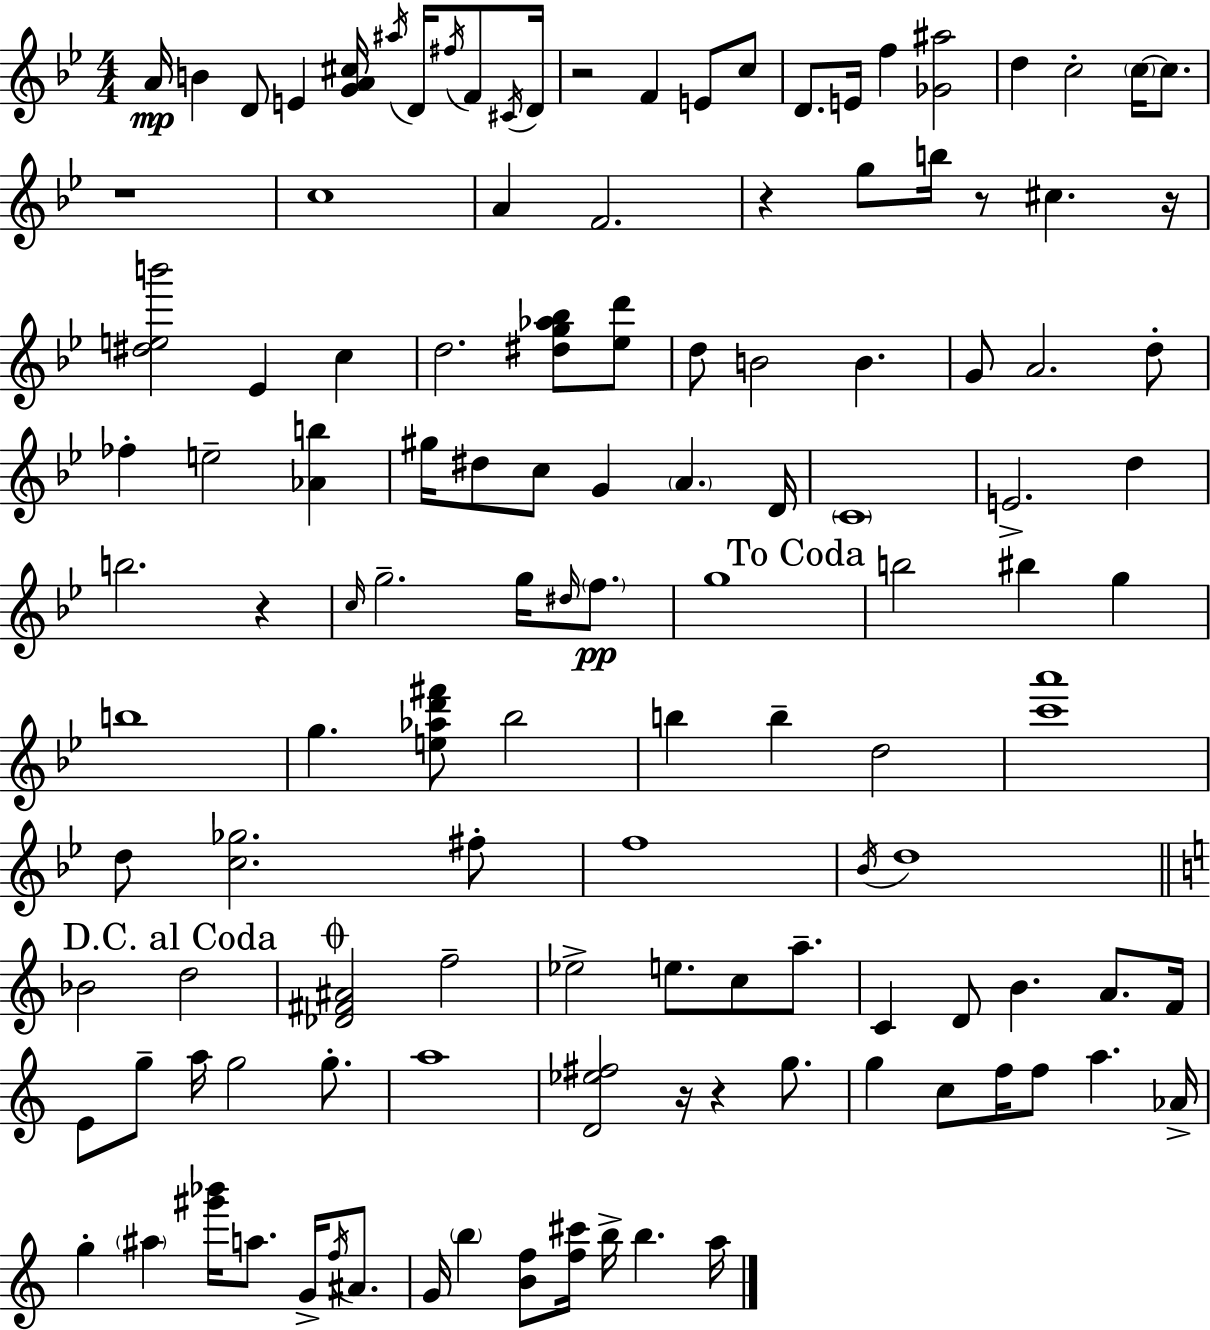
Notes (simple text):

A4/s B4/q D4/e E4/q [G4,A4,C#5]/s {A#5/s} D4/s {F#5/s} F4/e {C#4/s} D4/s R/h F4/q E4/e C5/e D4/e. E4/s F5/q [Gb4,A#5]/h D5/q C5/h C5/s C5/e. R/w C5/w A4/q F4/h. R/q G5/e B5/s R/e C#5/q. R/s [D#5,E5,B6]/h Eb4/q C5/q D5/h. [D#5,G5,Ab5,Bb5]/e [Eb5,D6]/e D5/e B4/h B4/q. G4/e A4/h. D5/e Fb5/q E5/h [Ab4,B5]/q G#5/s D#5/e C5/e G4/q A4/q. D4/s C4/w E4/h. D5/q B5/h. R/q {C5/s} G5/h. G5/s {D#5/s} F5/e. G5/w B5/h B#5/q G5/q B5/w G5/q. [E5,Ab5,D6,F#6]/e Bb5/h B5/q B5/q D5/h [C6,A6]/w D5/e [C5,Gb5]/h. F#5/e F5/w {Bb4/s} D5/w Bb4/h D5/h [Db4,F#4,A#4]/h F5/h Eb5/h E5/e. C5/e A5/e. C4/q D4/e B4/q. A4/e. F4/s E4/e G5/e A5/s G5/h G5/e. A5/w [D4,Eb5,F#5]/h R/s R/q G5/e. G5/q C5/e F5/s F5/e A5/q. Ab4/s G5/q A#5/q [G#6,Bb6]/s A5/e. G4/s {F5/s} A#4/e. G4/s B5/q [B4,F5]/e [F5,C#6]/s B5/s B5/q. A5/s